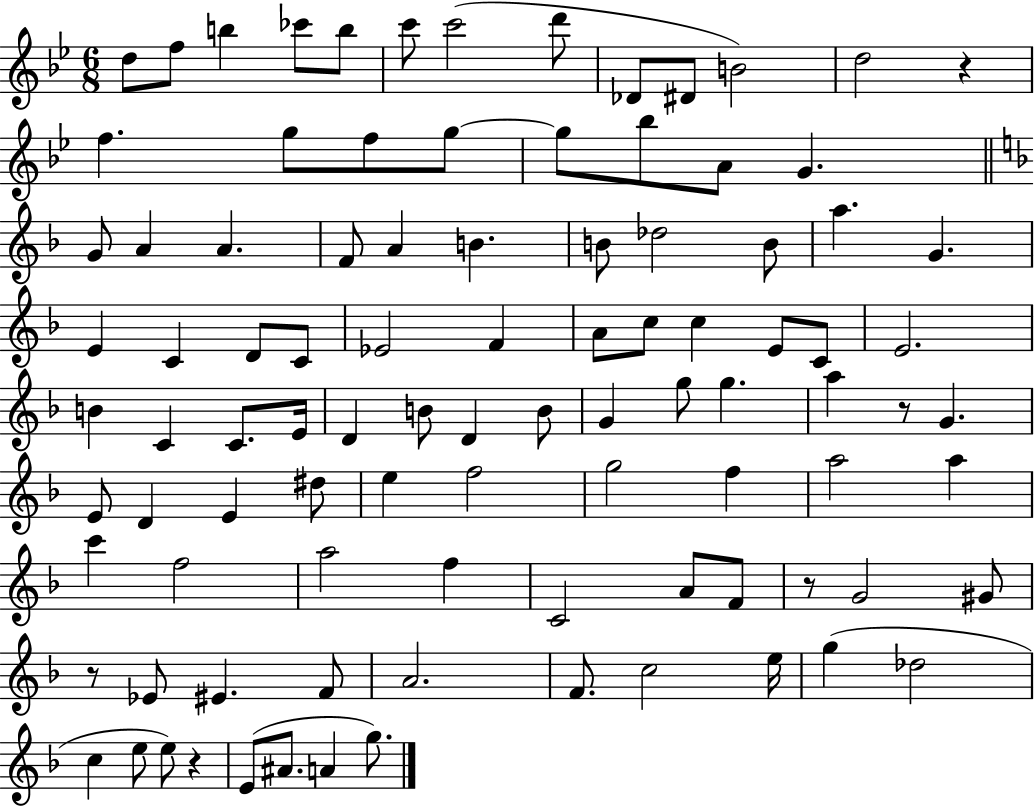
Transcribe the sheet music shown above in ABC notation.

X:1
T:
M:6/8
L:1/8
K:Bb
d f =b2 _c' =b | c' (c'4 d' | _D ^D =B4) | d4 z2 |
f3 g f g- | g b A G3 ||
K:F
G A2 A3 | F A2 =B3 | =B _d4 =B | a3 G3 |
E2 C2 D C | _E4 F2 | A c c2 E C | E6 |
=B2 C2 C3/2 E/2 | D2 =B D2 =B | G2 g g3 | a2 z G3 |
E D2 E2 ^d | e2 f4 | g4 f2 | a4 a2 |
c'2 f4 | a4 f2 | C4 A F | z G4 ^G |
z _E ^E3 F | A6 | F3/2 c4 e/2 | (g2 _d4 |
c2 e e) z2 | (E ^A3/2 =A2 g3/2) |]